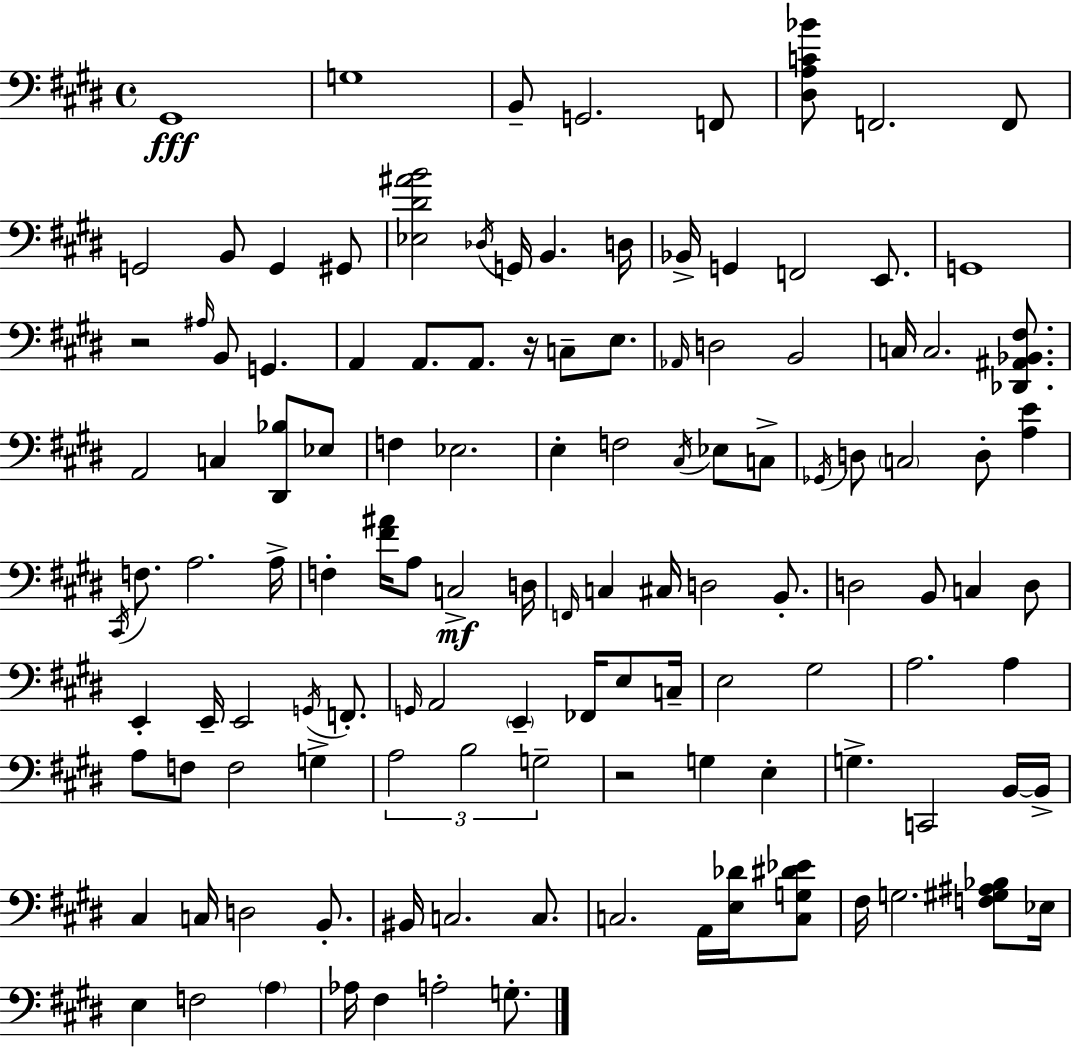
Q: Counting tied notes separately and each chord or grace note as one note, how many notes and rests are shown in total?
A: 123